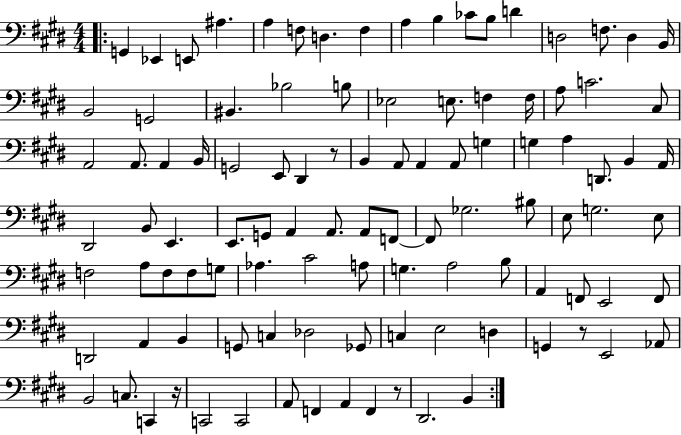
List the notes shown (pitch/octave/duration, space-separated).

G2/q Eb2/q E2/e A#3/q. A3/q F3/e D3/q. F3/q A3/q B3/q Cb4/e B3/e D4/q D3/h F3/e. D3/q B2/s B2/h G2/h B#2/q. Bb3/h B3/e Eb3/h E3/e. F3/q F3/s A3/e C4/h. C#3/e A2/h A2/e. A2/q B2/s G2/h E2/e D#2/q R/e B2/q A2/e A2/q A2/e G3/q G3/q A3/q D2/e. B2/q A2/s D#2/h B2/e E2/q. E2/e. G2/e A2/q A2/e. A2/e F2/e F2/e Gb3/h. B#3/e E3/e G3/h. E3/e F3/h A3/e F3/e F3/e G3/e Ab3/q. C#4/h A3/e G3/q. A3/h B3/e A2/q F2/e E2/h F2/e D2/h A2/q B2/q G2/e C3/q Db3/h Gb2/e C3/q E3/h D3/q G2/q R/e E2/h Ab2/e B2/h C3/e. C2/q R/s C2/h C2/h A2/e F2/q A2/q F2/q R/e D#2/h. B2/q